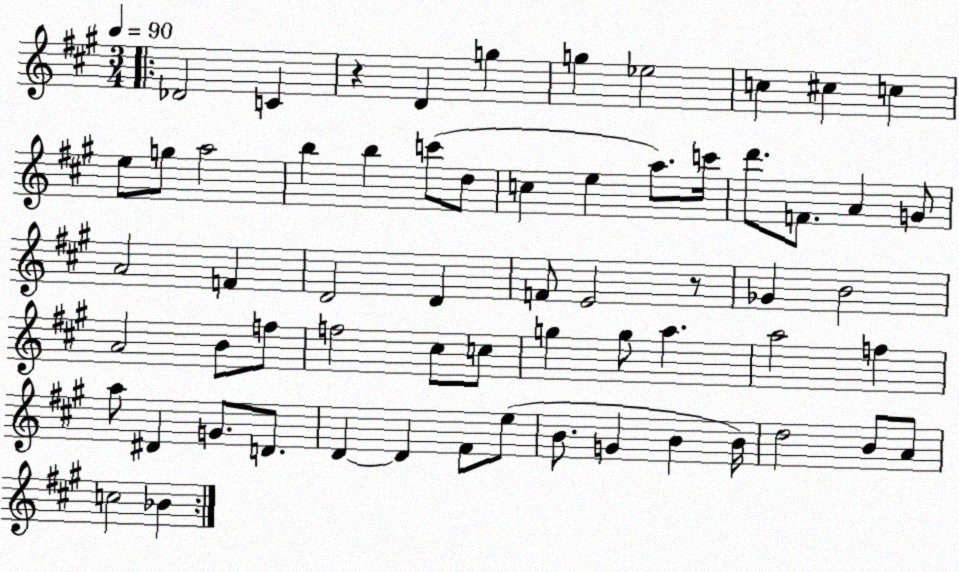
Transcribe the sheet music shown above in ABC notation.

X:1
T:
M:3/4
L:1/8
Q:1/4=90
K:A
|: _D4 =C2 | z2 D2 =g2 | =g2 _e4 | =c2 ^c2 =c2 |
e =g a4 | b2 b2 (=c' d | =c2 e2 a3/2) =c'/2 | d'3/2 =F3/2 A2 =G |
A4 =F2 | D4 D2 | =F E4 z | _G2 B4 |
A4 B =f | =f4 c =c | =g2 =g a3 | a4 =f2 |
a ^D2 =G3/2 =D3/2 | D2- D2 F (e | B3/2 =G2 B2 B/2) | d4 B A |
=c4 _B2 :|